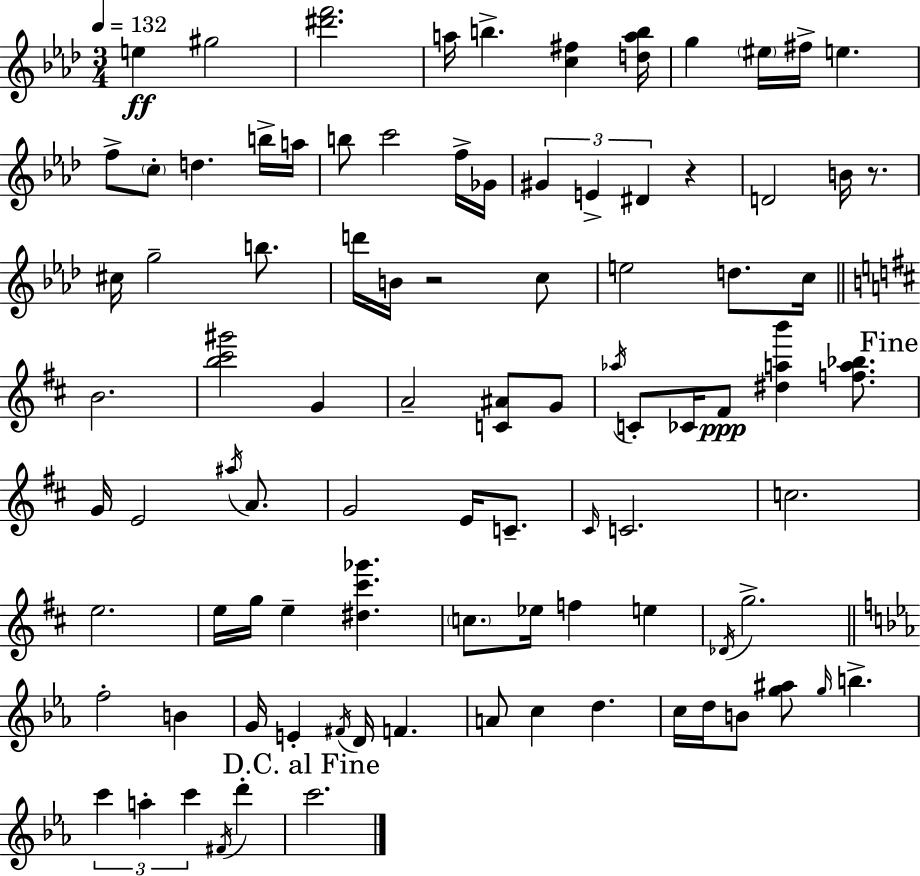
E5/q G#5/h [D#6,F6]/h. A5/s B5/q. [C5,F#5]/q [D5,A5,B5]/s G5/q E#5/s F#5/s E5/q. F5/e C5/e D5/q. B5/s A5/s B5/e C6/h F5/s Gb4/s 3(G#4/q E4/q D#4/q) R/q D4/h B4/s R/e. C#5/s G5/h B5/e. D6/s B4/s R/h C5/e E5/h D5/e. C5/s B4/h. [B5,C#6,G#6]/h G4/q A4/h [C4,A#4]/e G4/e {Ab5/s} C4/e Cb4/s F#4/e [D#5,A5,B6]/q [F5,A5,Bb5]/e. G4/s E4/h {A#5/s} A4/e. G4/h E4/s C4/e. {C#4/s} C4/h. C5/h. E5/h. E5/s G5/s E5/q [D#5,C#6,Gb6]/q. C5/e. Eb5/s F5/q E5/q {Db4/s} G5/h. F5/h B4/q G4/s E4/q {F#4/s} D4/s F4/q. A4/e C5/q D5/q. C5/s D5/s B4/e [G5,A#5]/e {G5/s} B5/q. 3(C6/q A5/q C6/q) {F#4/s} D6/q C6/h.